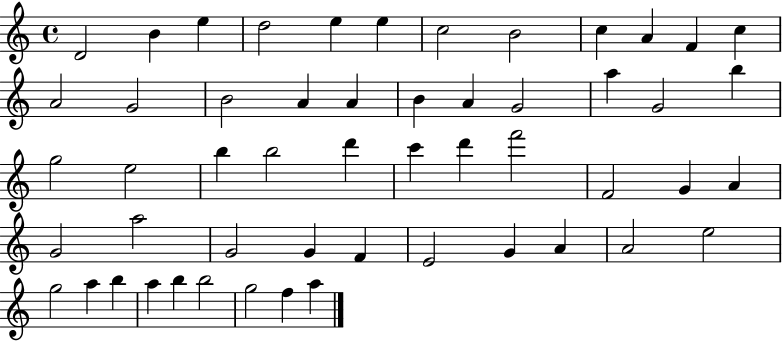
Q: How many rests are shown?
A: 0